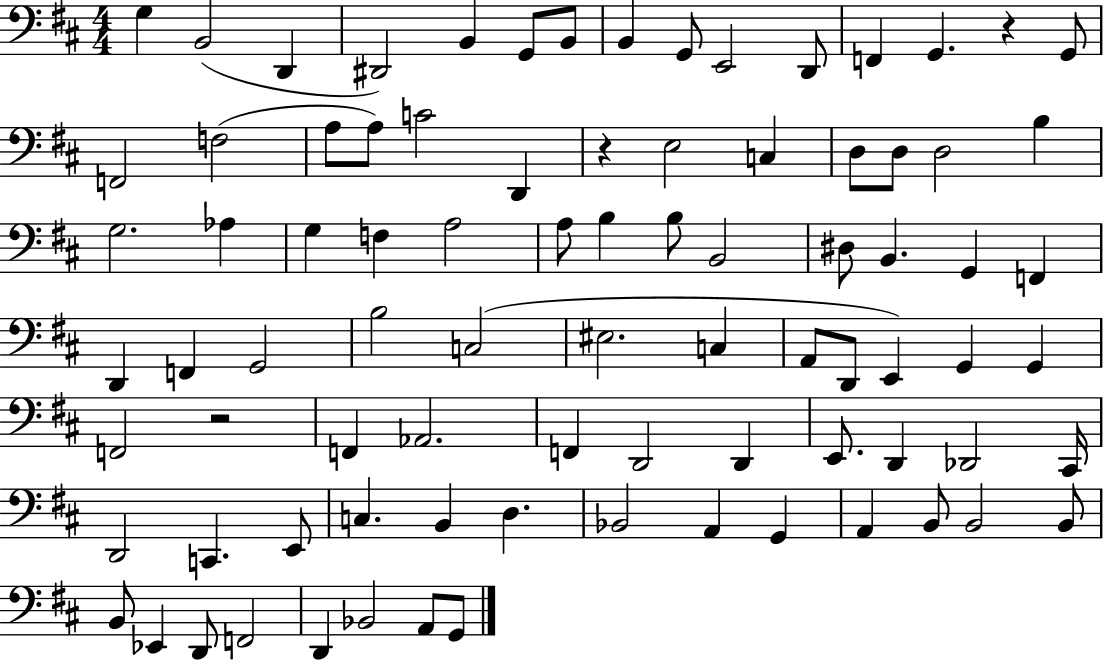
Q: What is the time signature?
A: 4/4